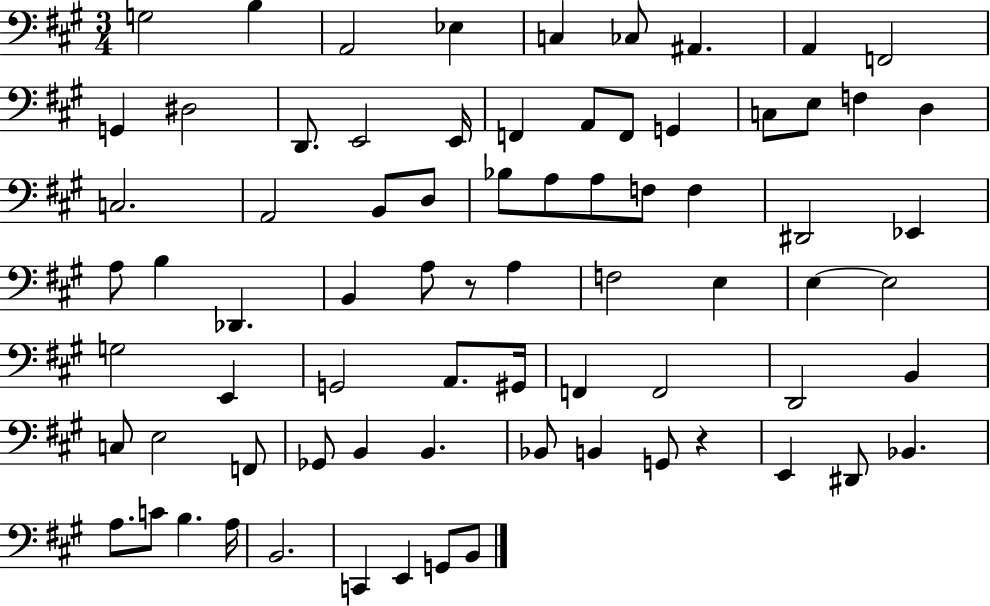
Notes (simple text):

G3/h B3/q A2/h Eb3/q C3/q Cb3/e A#2/q. A2/q F2/h G2/q D#3/h D2/e. E2/h E2/s F2/q A2/e F2/e G2/q C3/e E3/e F3/q D3/q C3/h. A2/h B2/e D3/e Bb3/e A3/e A3/e F3/e F3/q D#2/h Eb2/q A3/e B3/q Db2/q. B2/q A3/e R/e A3/q F3/h E3/q E3/q E3/h G3/h E2/q G2/h A2/e. G#2/s F2/q F2/h D2/h B2/q C3/e E3/h F2/e Gb2/e B2/q B2/q. Bb2/e B2/q G2/e R/q E2/q D#2/e Bb2/q. A3/e. C4/e B3/q. A3/s B2/h. C2/q E2/q G2/e B2/e